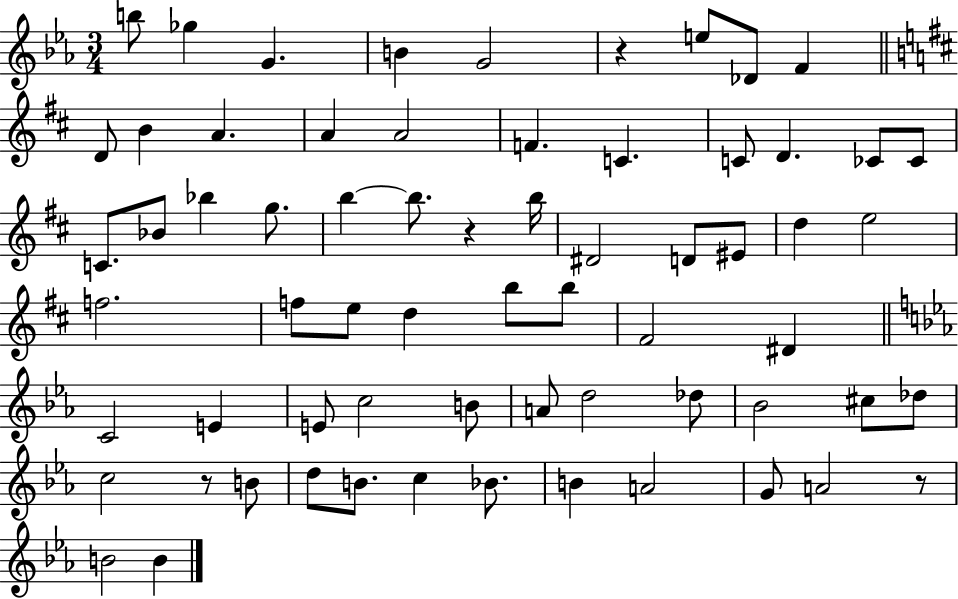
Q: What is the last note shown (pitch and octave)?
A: B4